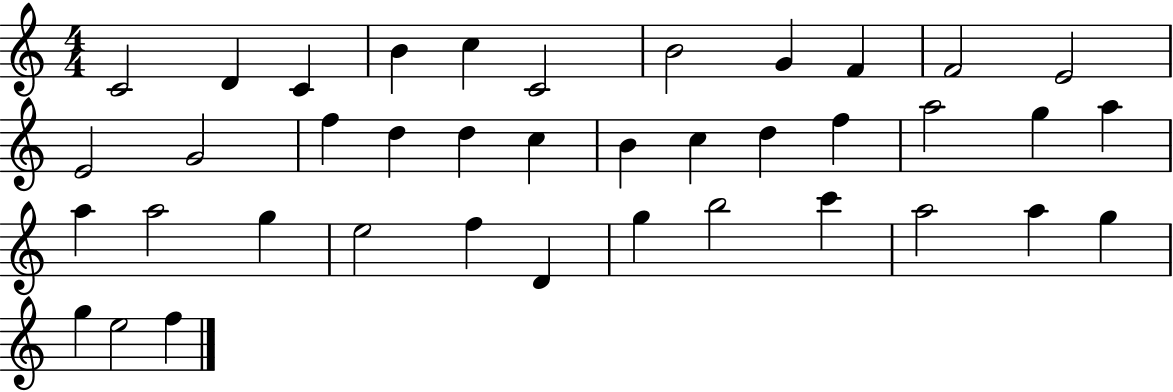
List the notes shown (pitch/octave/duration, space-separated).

C4/h D4/q C4/q B4/q C5/q C4/h B4/h G4/q F4/q F4/h E4/h E4/h G4/h F5/q D5/q D5/q C5/q B4/q C5/q D5/q F5/q A5/h G5/q A5/q A5/q A5/h G5/q E5/h F5/q D4/q G5/q B5/h C6/q A5/h A5/q G5/q G5/q E5/h F5/q